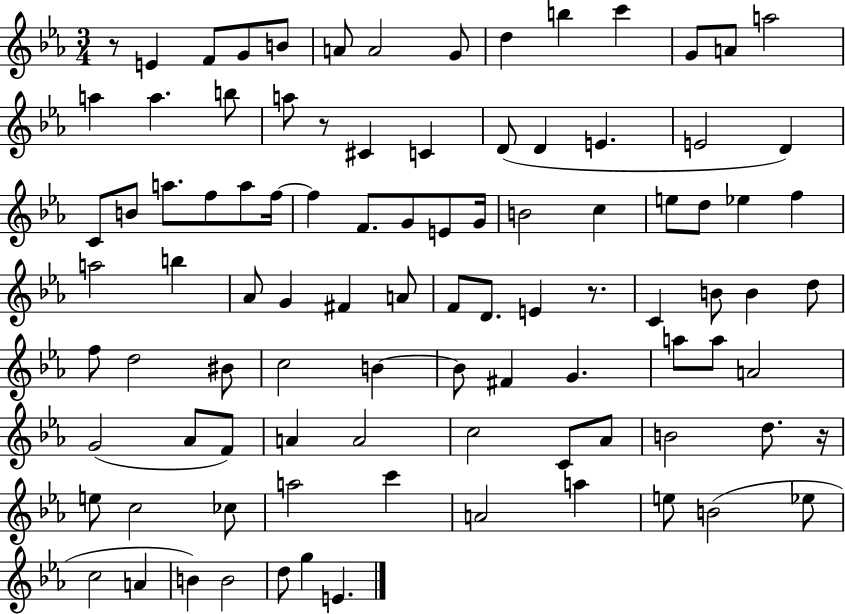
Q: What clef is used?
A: treble